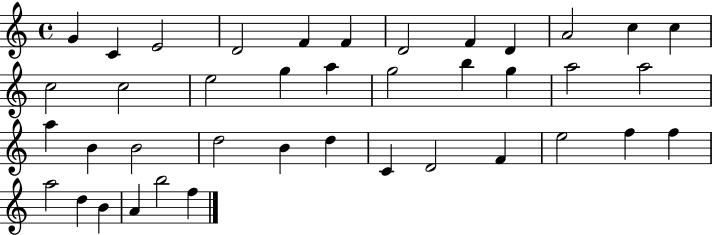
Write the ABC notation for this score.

X:1
T:
M:C
L:1/8
K:C
G2 C2 E4 | D4 F2 F2 | D4 F2 D2 | A4 c2 c2 |
c4 c4 | e4 g2 a2 | g4 b2 g2 | a4 a4 |
a2 B2 B4 | d4 B2 d2 | C2 D4 F2 | e4 f2 f2 |
a4 d2 B2 | A2 b4 f2 |]